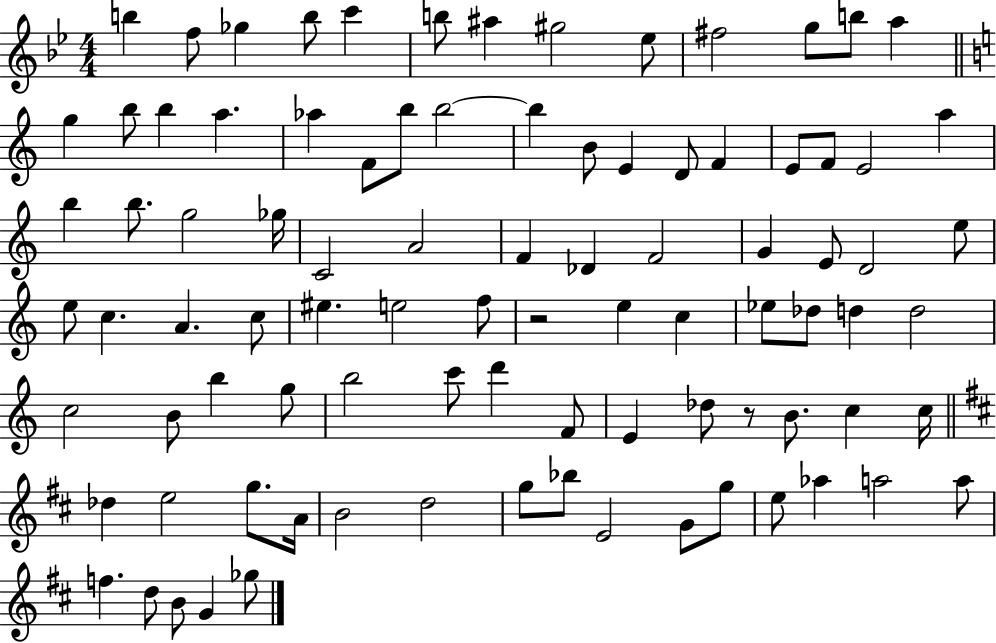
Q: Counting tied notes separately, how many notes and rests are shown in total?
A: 91